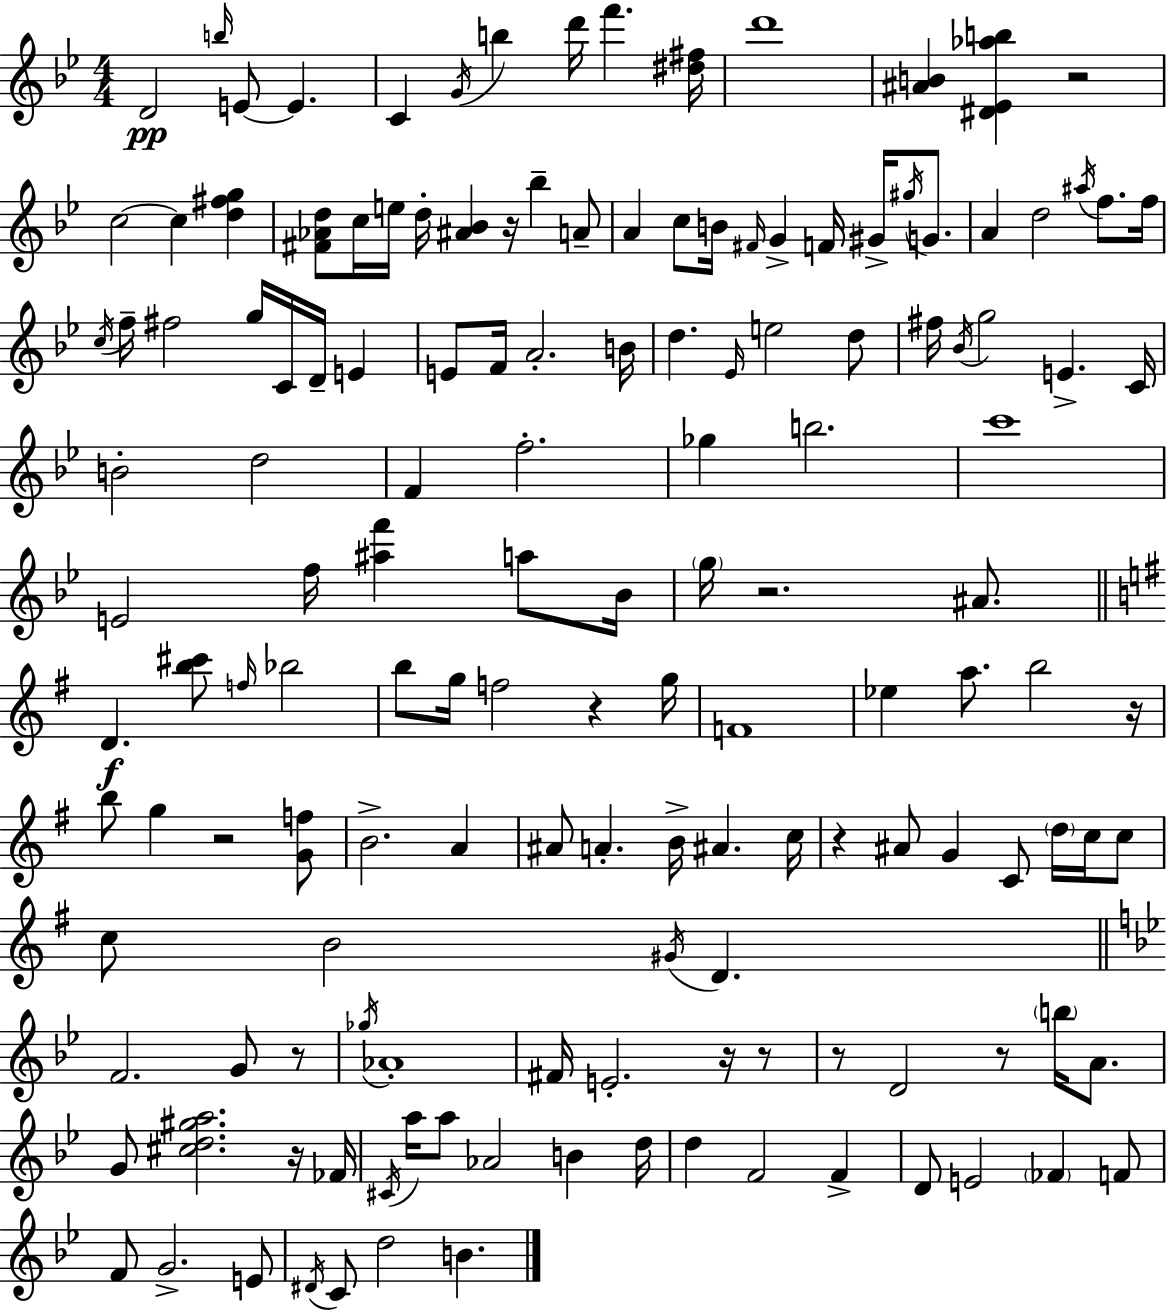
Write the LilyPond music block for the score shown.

{
  \clef treble
  \numericTimeSignature
  \time 4/4
  \key g \minor
  d'2\pp \grace { b''16 } e'8~ e'4. | c'4 \acciaccatura { g'16 } b''4 d'''16 f'''4. <dis'' fis''>16 | d'''1 | <ais' b'>4 <dis' ees' aes'' b''>4 r2 | \break c''2~ c''4 <d'' fis'' g''>4 | <fis' aes' d''>8 c''16 e''16 d''16-. <ais' bes'>4 r16 bes''4-- a'8-- | a'4 c''8 b'16 \grace { fis'16 } g'4-> f'16 gis'16-> \acciaccatura { gis''16 } g'8. | a'4 d''2 \acciaccatura { ais''16 } f''8. f''16 | \break \acciaccatura { c''16 } f''16-- fis''2 g''16 c'16 d'16-- e'4 | e'8 f'16 a'2.-. b'16 | d''4. \grace { ees'16 } e''2 d''8 | fis''16 \acciaccatura { bes'16 } g''2 e'4.-> c'16 | \break b'2-. d''2 | f'4 f''2.-. | ges''4 b''2. | c'''1 | \break e'2 f''16 <ais'' f'''>4 a''8 bes'16 | \parenthesize g''16 r2. ais'8. | \bar "||" \break \key g \major d'4.\f <b'' cis'''>8 \grace { f''16 } bes''2 | b''8 g''16 f''2 r4 g''16 | f'1 | ees''4 a''8. b''2 r16 | \break b''8 g''4 r2 <g' f''>8 | b'2.-> a'4 | ais'8 a'4.-. b'16-> ais'4. c''16 | r4 ais'8 g'4 c'8 \parenthesize d''16 c''16 c''8 | \break c''8 b'2 \acciaccatura { gis'16 } d'4. | \bar "||" \break \key g \minor f'2. g'8 r8 | \acciaccatura { ges''16 } aes'1-. | fis'16 e'2.-. r16 r8 | r8 d'2 r8 \parenthesize b''16 a'8. | \break g'8 <cis'' d'' gis'' a''>2. r16 fes'16 | \acciaccatura { cis'16 } a''16 a''8 aes'2 b'4 d''16 | d''4 f'2 f'4-> | d'8 e'2 \parenthesize fes'4 f'8 | \break f'8 g'2.-> e'8 | \acciaccatura { dis'16 } c'8 d''2 b'4. | \bar "|."
}